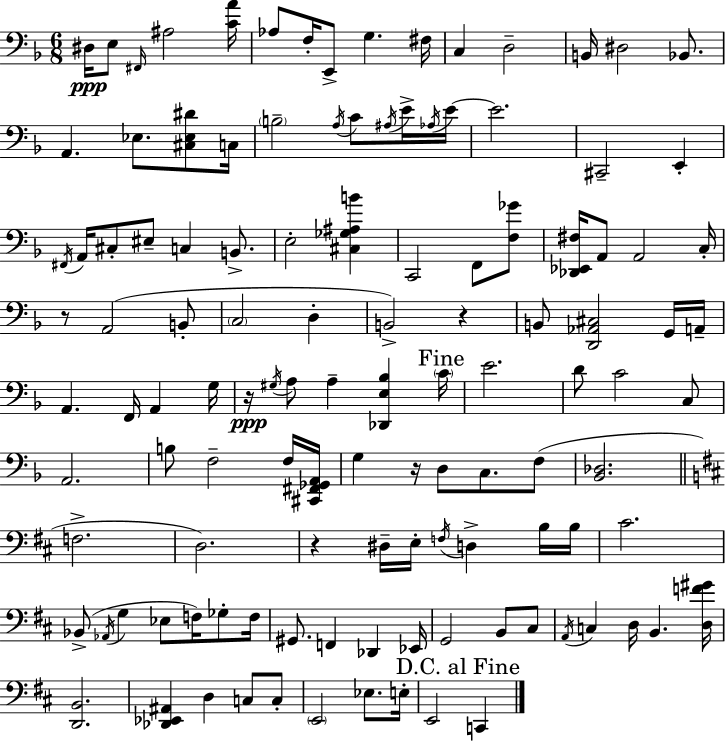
X:1
T:
M:6/8
L:1/8
K:Dm clef=bass
!ppp!^D,/2 E, {^F,,/2} ^A,4 [C=A]/2 | _A, .F,/2 !accent!E,, G,3 ^F,/2 | C,2 !tenuto!D,4 | =B,,/2 ^D,4 _B,,3/2 |
A,,3 _E,3/2 [^C,_E,^D] =C,/2 | !tenuto!=B,4 {/A,/2} C {/^A,/2} !accent!E/2 {/_A,/2} E/2- | E6 | !tenuto!^C,,4 .E,,2 |
{/^F,,/2} A,,/2 .^C, !tenuto!^E, =C,2 !accent!=B,,3/2 | .E,4 [^C,_G,^A,=B]2 | C,,4 F,, [F,_G] | [_D,,_E,,^F,]/2 A,, A,,4 .C,/2 |
z (A,,4 .=B,, | C,4 .D,2 | !accent!=B,,4) z2 | =B,, [D,,_A,,^C,]4 G,,/2 !tenuto!=A,,/2 |
A,,3 F,,/2 A,,2 G,/2 | !ppp!z/2 {/^G,/2} A, !tenuto!A,2 [_D,,E,B,]2 C/2 "^Fine"| E6 | D C4 C, |
A,,6 | =B, !tenuto!F,4 F,/2 [^C,,^F,,_G,,A,,]/2 | G,2 z/2 D, C,3/2 (F, | [B,,_D,]6 ||
K:D clef=bass
!accent!=F,6 | D,6) | z2 !tenuto!^D,/2 .E,/2 {/=F,/2} !accent!=D,2 B,/2 B,/2 | C6 |
(!accent!_B,, {/_A,,/2} G,2 _E, =F,/2) ._G, =F,/2 | ^G,,3/2 =F,,2 _D,,2 _E,,/2 | G,,4 B,, C, | {/A,,/2} =C,2 D,/2 B,,3 [D,=F^G]/2 |
[D,,B,,]6 | [_D,,_E,,^A,,]2 =D,2 =C, .=C, | E,,4 _E,3/2 .=E,/2 | E,,4 =C,,2 "^D.C. al Fine"|]